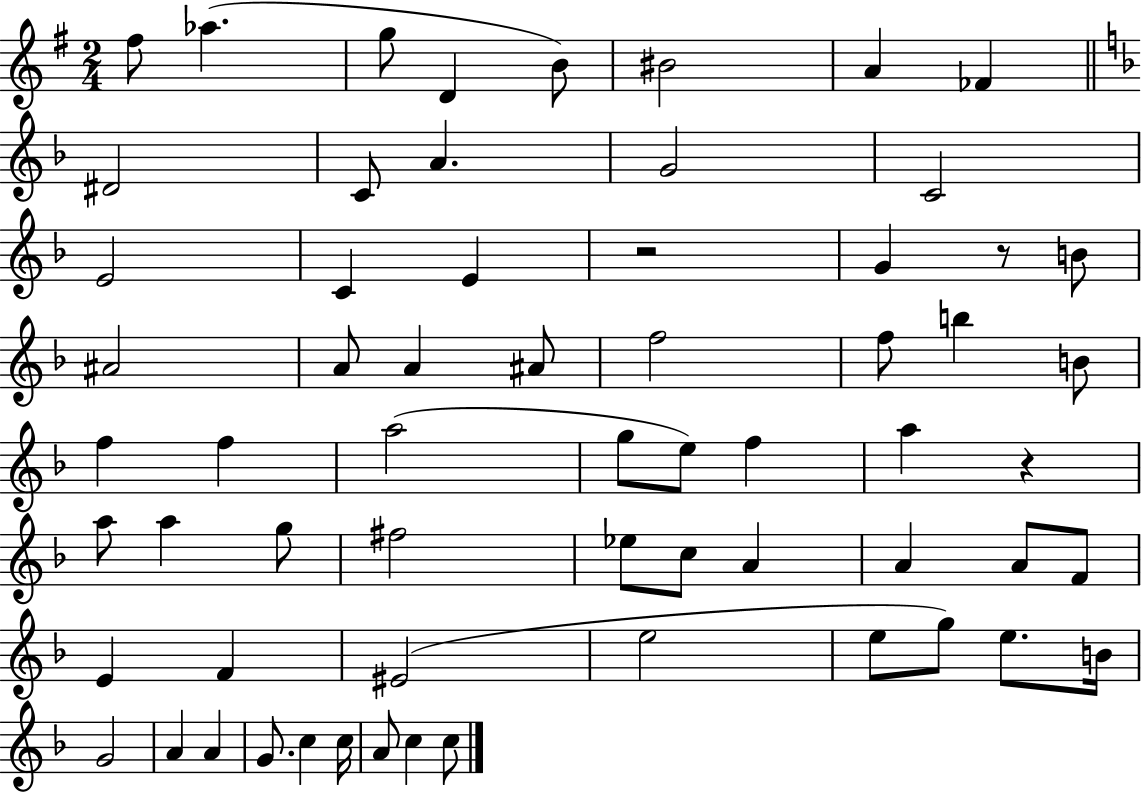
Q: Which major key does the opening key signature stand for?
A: G major